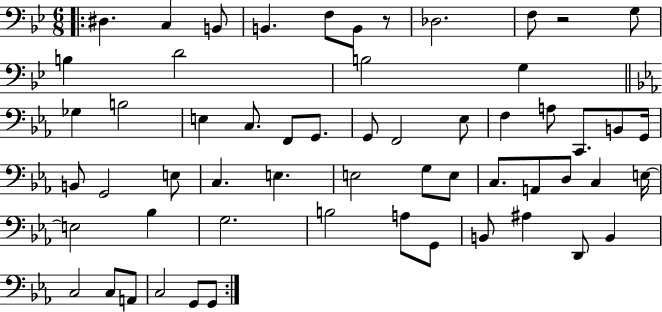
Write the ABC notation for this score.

X:1
T:
M:6/8
L:1/8
K:Bb clef=bass
|: ^D,3 C,2 =B,, | =B,,3 F, =B,, z | _D,6 | F, z4 G, |
=B,2 D4 | =B,4 G,2 ||
K:Eb clef=bass
_G,2 =B,4 | =E,2 C,3/2 F,, G,,3/2 | G,, F,,4 E, | F,2 =A, C,,3/2 =B,, G,,/2 |
=B,, G,,4 =E, | C,3 =E,3 | =E,4 G, =E, | C,3/2 =A,, D, C,2 =E,/2- |
=E,4 B,2 | G,6 | =B,4 =A, G,, | =B,, ^A,2 D,, =B,,2 |
C,4 C, =A,, | C,4 G,, G,, :|